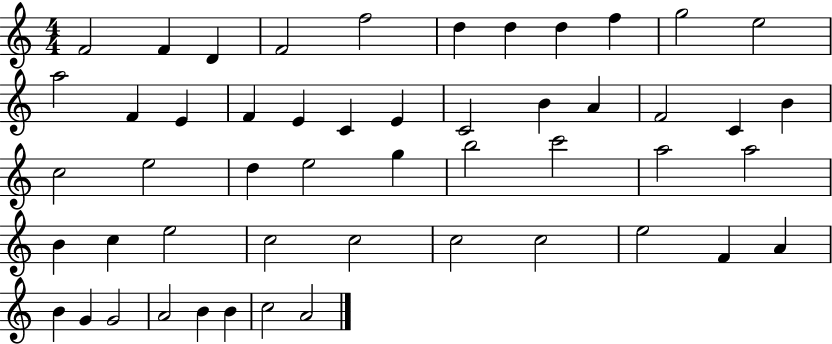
X:1
T:
M:4/4
L:1/8
K:C
F4 F2 D2 | F4 f4 | d2 d2 d2 f2 | g4 e4 |
a4 F2 E2 | F2 E2 C2 E2 | C4 B2 A2 | F4 C2 B2 |
c4 e4 | d2 e4 g2 | b4 c'4 | a4 a4 |
B2 c2 e4 | c4 c4 | c4 c4 | e4 F2 A2 |
B2 G2 G4 | A4 B2 B2 | c4 A4 |]